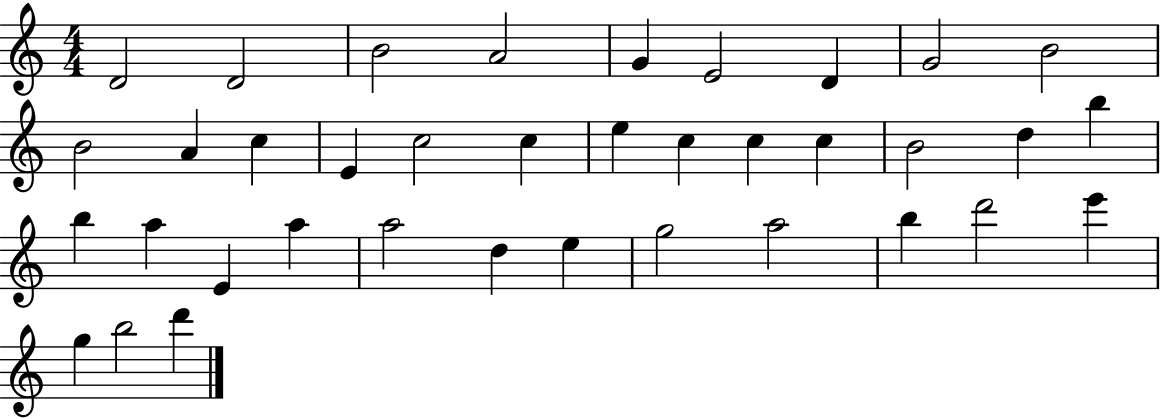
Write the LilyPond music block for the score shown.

{
  \clef treble
  \numericTimeSignature
  \time 4/4
  \key c \major
  d'2 d'2 | b'2 a'2 | g'4 e'2 d'4 | g'2 b'2 | \break b'2 a'4 c''4 | e'4 c''2 c''4 | e''4 c''4 c''4 c''4 | b'2 d''4 b''4 | \break b''4 a''4 e'4 a''4 | a''2 d''4 e''4 | g''2 a''2 | b''4 d'''2 e'''4 | \break g''4 b''2 d'''4 | \bar "|."
}